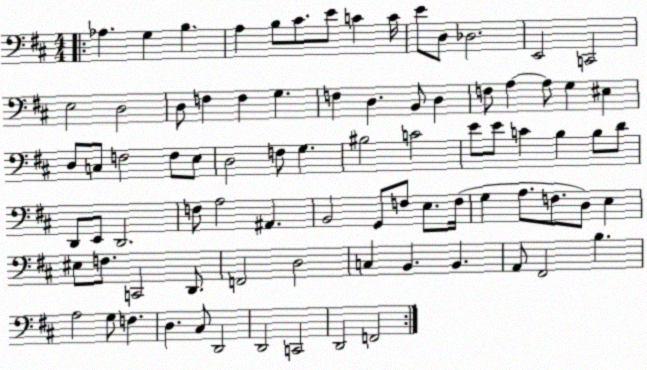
X:1
T:
M:4/4
L:1/8
K:D clef=bass
|: _A,3 G,2 B,3 | A,2 B, C3/2 E =C2 =C/2 | E D, _D,6 | E,,4 =C,,4 |
E,4 D,4 | D, =F,2 =F,2 G,3 | =F,2 D,3 B,, D,2 | =F, A,2- A, G,2 ^E,2 |
D, =C, =F,4 =F, E, | D,4 =F, G,3 | ^B,4 =C4 | E E =C2 B,2 B, D |
D,, E,, D,,6 | =F, A,4 ^A,,3 | B,,4 G,, =F, E,3/2 (=F,/2 | G,2 A,3/2 =F,3/2 D,) E,2 |
^E, =F,3/2 =C,,4 D,,3/2 | =F,,4 D,4 | =C,2 B,,3 B,,3 | A,, F,,4 B,3 |
A,4 G, =F,3 | D,3 C, D,,4 | D,,4 =C,,4 | D,,4 =F,,4 :|